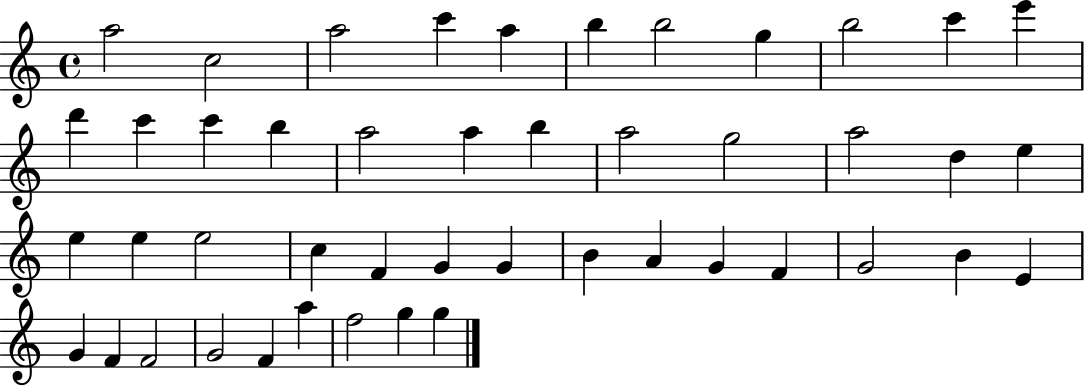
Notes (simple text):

A5/h C5/h A5/h C6/q A5/q B5/q B5/h G5/q B5/h C6/q E6/q D6/q C6/q C6/q B5/q A5/h A5/q B5/q A5/h G5/h A5/h D5/q E5/q E5/q E5/q E5/h C5/q F4/q G4/q G4/q B4/q A4/q G4/q F4/q G4/h B4/q E4/q G4/q F4/q F4/h G4/h F4/q A5/q F5/h G5/q G5/q